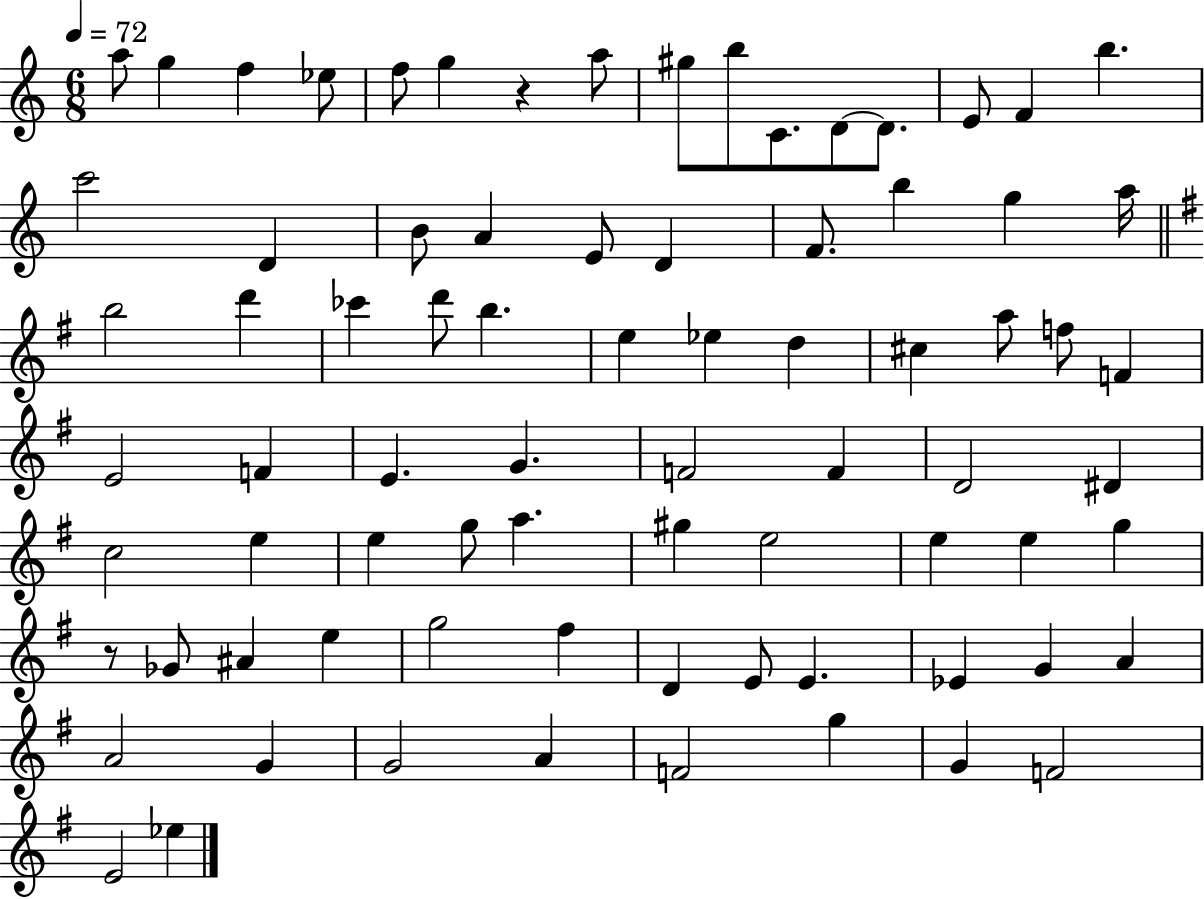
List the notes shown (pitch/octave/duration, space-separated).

A5/e G5/q F5/q Eb5/e F5/e G5/q R/q A5/e G#5/e B5/e C4/e. D4/e D4/e. E4/e F4/q B5/q. C6/h D4/q B4/e A4/q E4/e D4/q F4/e. B5/q G5/q A5/s B5/h D6/q Cb6/q D6/e B5/q. E5/q Eb5/q D5/q C#5/q A5/e F5/e F4/q E4/h F4/q E4/q. G4/q. F4/h F4/q D4/h D#4/q C5/h E5/q E5/q G5/e A5/q. G#5/q E5/h E5/q E5/q G5/q R/e Gb4/e A#4/q E5/q G5/h F#5/q D4/q E4/e E4/q. Eb4/q G4/q A4/q A4/h G4/q G4/h A4/q F4/h G5/q G4/q F4/h E4/h Eb5/q